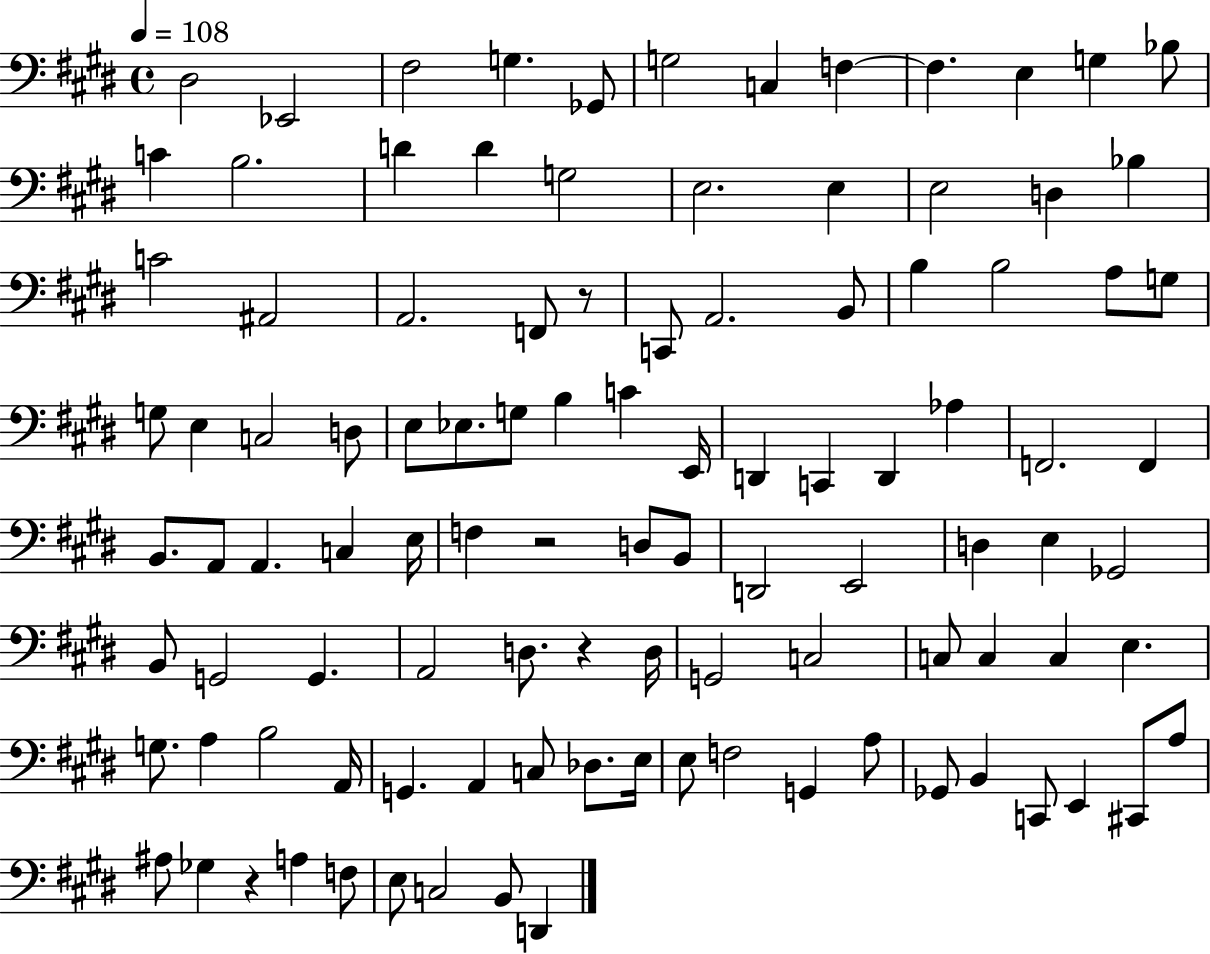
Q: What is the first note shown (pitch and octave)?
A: D#3